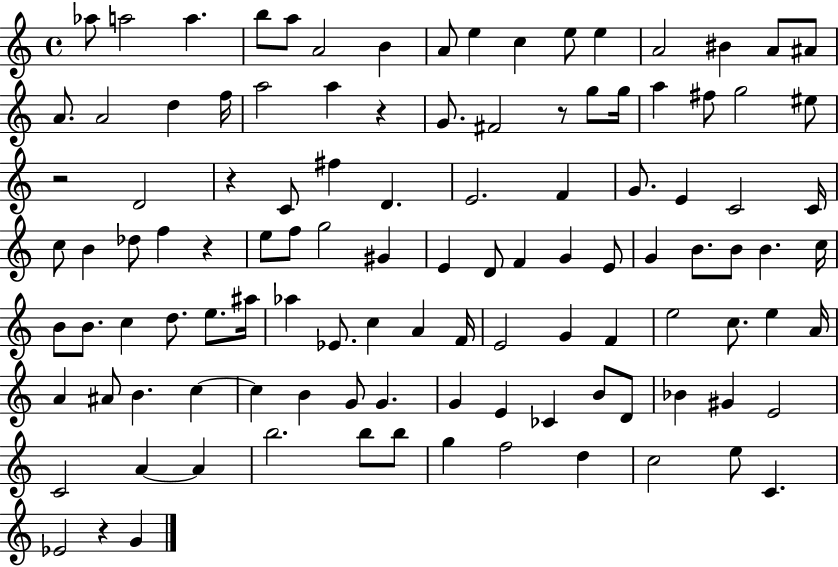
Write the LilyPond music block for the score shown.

{
  \clef treble
  \time 4/4
  \defaultTimeSignature
  \key c \major
  aes''8 a''2 a''4. | b''8 a''8 a'2 b'4 | a'8 e''4 c''4 e''8 e''4 | a'2 bis'4 a'8 ais'8 | \break a'8. a'2 d''4 f''16 | a''2 a''4 r4 | g'8. fis'2 r8 g''8 g''16 | a''4 fis''8 g''2 eis''8 | \break r2 d'2 | r4 c'8 fis''4 d'4. | e'2. f'4 | g'8. e'4 c'2 c'16 | \break c''8 b'4 des''8 f''4 r4 | e''8 f''8 g''2 gis'4 | e'4 d'8 f'4 g'4 e'8 | g'4 b'8. b'8 b'4. c''16 | \break b'8 b'8. c''4 d''8. e''8. ais''16 | aes''4 ees'8. c''4 a'4 f'16 | e'2 g'4 f'4 | e''2 c''8. e''4 a'16 | \break a'4 ais'8 b'4. c''4~ | c''4 b'4 g'8 g'4. | g'4 e'4 ces'4 b'8 d'8 | bes'4 gis'4 e'2 | \break c'2 a'4~ a'4 | b''2. b''8 b''8 | g''4 f''2 d''4 | c''2 e''8 c'4. | \break ees'2 r4 g'4 | \bar "|."
}